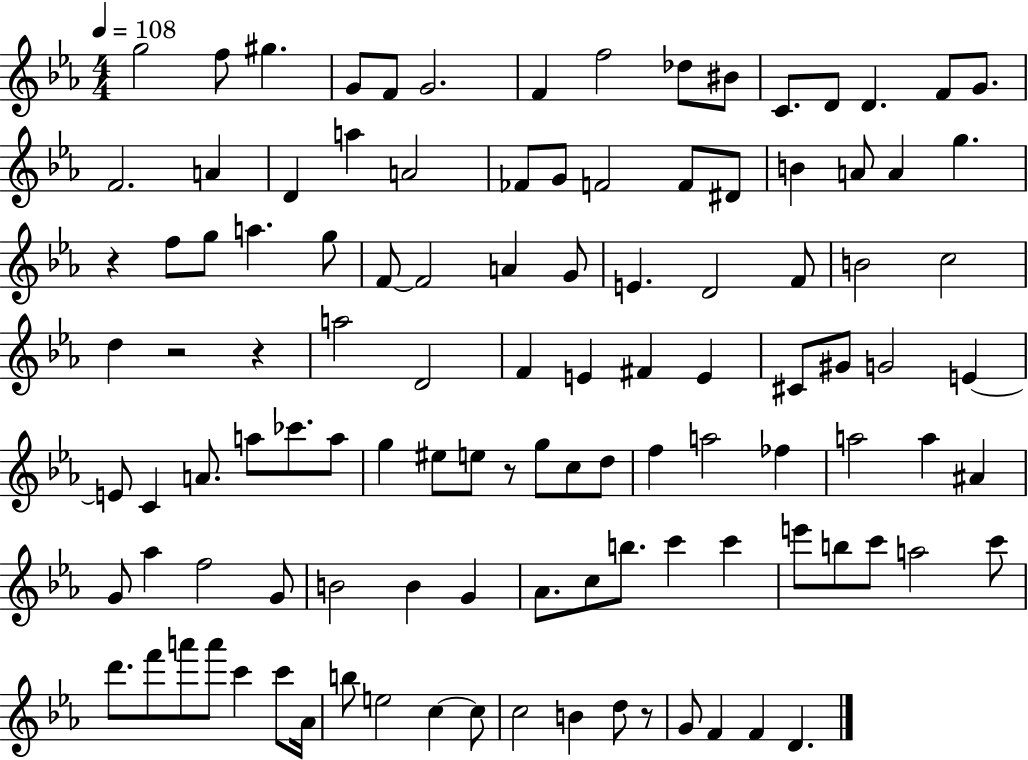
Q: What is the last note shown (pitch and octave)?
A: D4